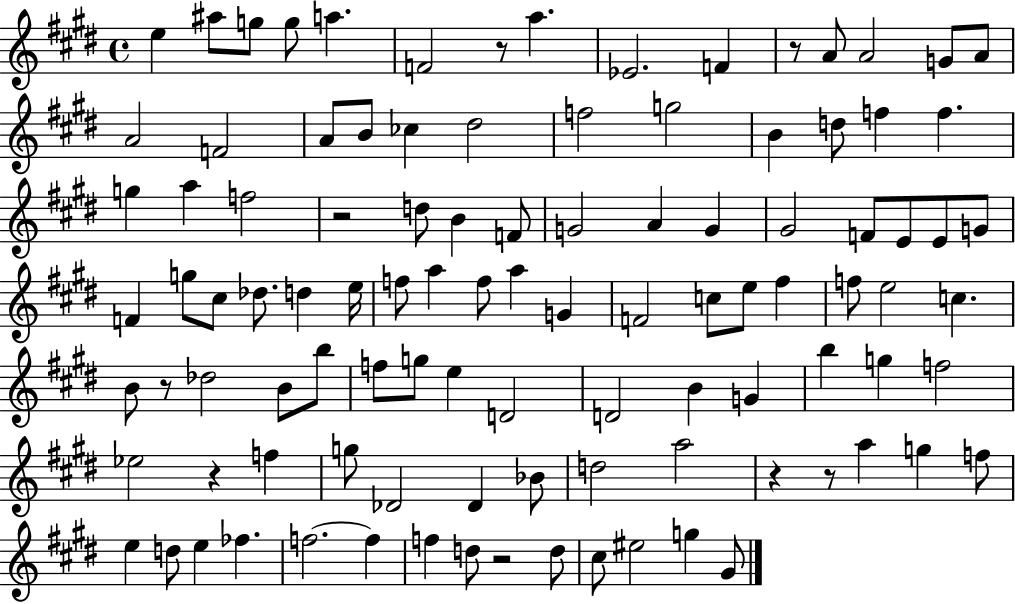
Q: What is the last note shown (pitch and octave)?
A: G#4